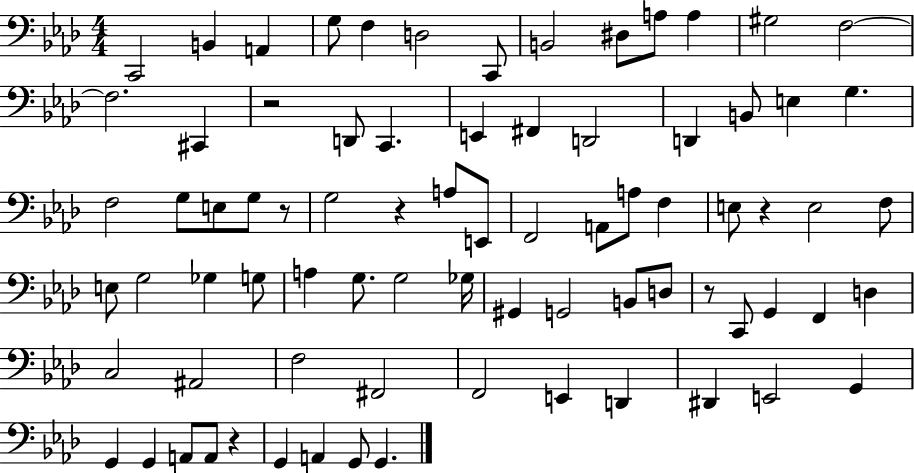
C2/h B2/q A2/q G3/e F3/q D3/h C2/e B2/h D#3/e A3/e A3/q G#3/h F3/h F3/h. C#2/q R/h D2/e C2/q. E2/q F#2/q D2/h D2/q B2/e E3/q G3/q. F3/h G3/e E3/e G3/e R/e G3/h R/q A3/e E2/e F2/h A2/e A3/e F3/q E3/e R/q E3/h F3/e E3/e G3/h Gb3/q G3/e A3/q G3/e. G3/h Gb3/s G#2/q G2/h B2/e D3/e R/e C2/e G2/q F2/q D3/q C3/h A#2/h F3/h F#2/h F2/h E2/q D2/q D#2/q E2/h G2/q G2/q G2/q A2/e A2/e R/q G2/q A2/q G2/e G2/q.